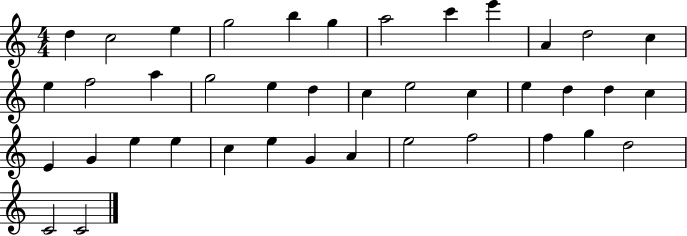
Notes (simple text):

D5/q C5/h E5/q G5/h B5/q G5/q A5/h C6/q E6/q A4/q D5/h C5/q E5/q F5/h A5/q G5/h E5/q D5/q C5/q E5/h C5/q E5/q D5/q D5/q C5/q E4/q G4/q E5/q E5/q C5/q E5/q G4/q A4/q E5/h F5/h F5/q G5/q D5/h C4/h C4/h